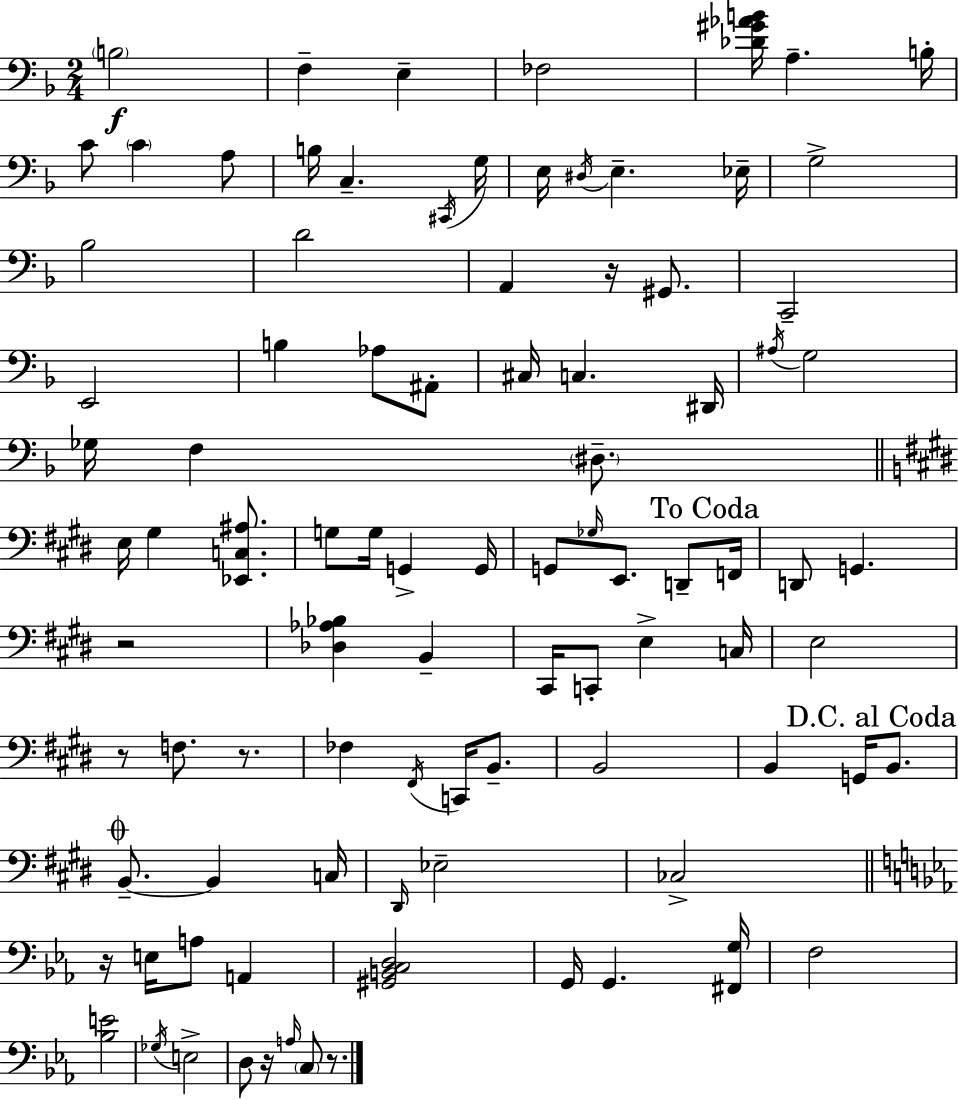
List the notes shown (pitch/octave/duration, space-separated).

B3/h F3/q E3/q Fb3/h [Db4,G#4,Ab4,B4]/s A3/q. B3/s C4/e C4/q A3/e B3/s C3/q. {C#2/s} G3/s E3/s {D#3/s} E3/q. Eb3/s G3/h Bb3/h D4/h A2/q R/s G#2/e. C2/h E2/h B3/q Ab3/e A#2/e C#3/s C3/q. D#2/s {A#3/s} G3/h Gb3/s F3/q D#3/e. E3/s G#3/q [Eb2,C3,A#3]/e. G3/e G3/s G2/q G2/s G2/e {Gb3/s} E2/e. D2/e F2/s D2/e G2/q. R/h [Db3,Ab3,Bb3]/q B2/q C#2/s C2/e E3/q C3/s E3/h R/e F3/e. R/e. Fb3/q {F#2/s} C2/s B2/e. B2/h B2/q G2/s B2/e. B2/e. B2/q C3/s {D#2/s} Eb3/h Cb3/h R/s E3/s A3/e A2/q [G#2,B2,C3,D3]/h G2/s G2/q. [F#2,G3]/s F3/h [Bb3,E4]/h {Gb3/s} E3/h D3/e R/s {A3/s} C3/e R/e.